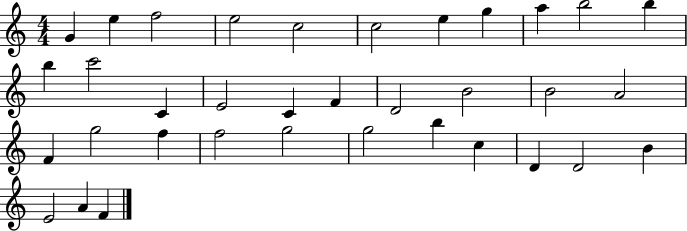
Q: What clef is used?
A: treble